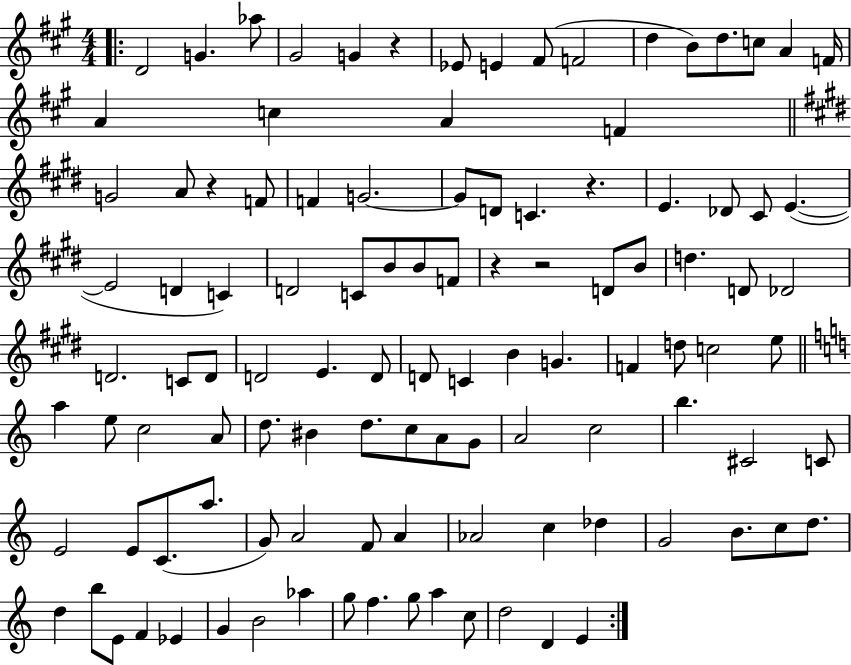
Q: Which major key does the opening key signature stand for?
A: A major